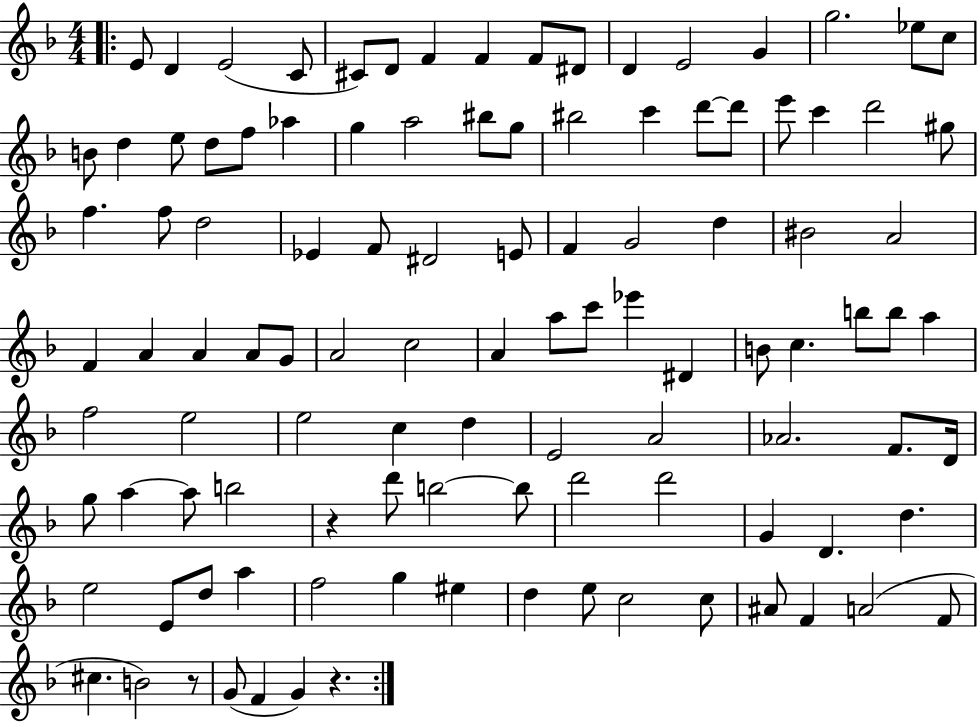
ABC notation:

X:1
T:
M:4/4
L:1/8
K:F
|: E D2 (E4 C | ^C) D F2 F2 F ^D | D2 E4 G2 | g6 _e c |
=B d2 e d f _a2 | g2 a4 ^b g | ^b4 c'2 d'- d' | e' c'2 d'4 ^g |
f3 f d4 | _E2 F ^D4 =E | F2 G4 d2 | ^B4 A4 |
F2 A2 A2 A G | A4 c4 | A2 a c' _e'2 ^D2 | =B c3 =b =b a2 |
f4 e4 | e4 c2 d2 | E4 A4 | _A6 F3/2 D/2 |
g a2- a =b4 | z2 d' =b4- =b | d'4 d'4 | G2 D3 d3 |
e4 E d a2 | f4 g2 ^e2 | d2 e c4 c | ^A F2 (=A4 F |
^c3 =B4) z | (G F2 G2) z3 :|